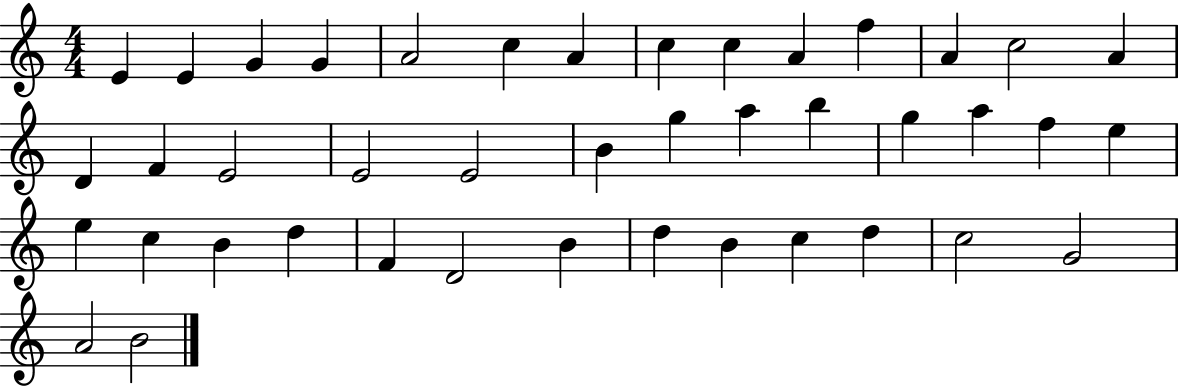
{
  \clef treble
  \numericTimeSignature
  \time 4/4
  \key c \major
  e'4 e'4 g'4 g'4 | a'2 c''4 a'4 | c''4 c''4 a'4 f''4 | a'4 c''2 a'4 | \break d'4 f'4 e'2 | e'2 e'2 | b'4 g''4 a''4 b''4 | g''4 a''4 f''4 e''4 | \break e''4 c''4 b'4 d''4 | f'4 d'2 b'4 | d''4 b'4 c''4 d''4 | c''2 g'2 | \break a'2 b'2 | \bar "|."
}